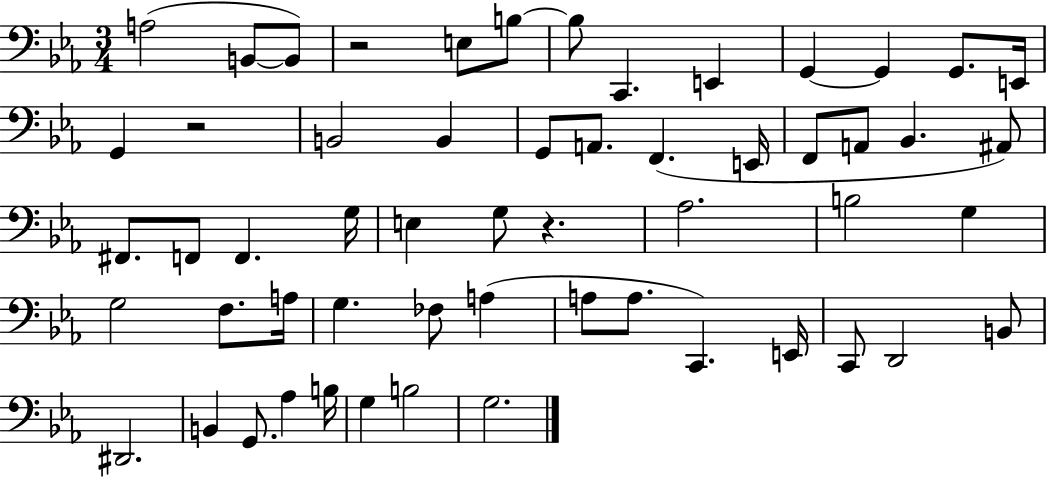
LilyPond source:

{
  \clef bass
  \numericTimeSignature
  \time 3/4
  \key ees \major
  a2( b,8~ b,8) | r2 e8 b8~ | b8 c,4. e,4 | g,4~ g,4 g,8. e,16 | \break g,4 r2 | b,2 b,4 | g,8 a,8. f,4.( e,16 | f,8 a,8 bes,4. ais,8) | \break fis,8. f,8 f,4. g16 | e4 g8 r4. | aes2. | b2 g4 | \break g2 f8. a16 | g4. fes8 a4( | a8 a8. c,4.) e,16 | c,8 d,2 b,8 | \break dis,2. | b,4 g,8. aes4 b16 | g4 b2 | g2. | \break \bar "|."
}